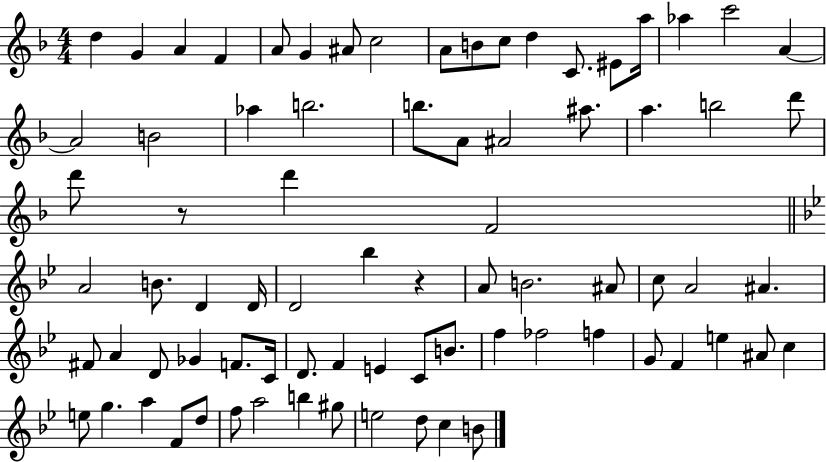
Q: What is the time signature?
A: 4/4